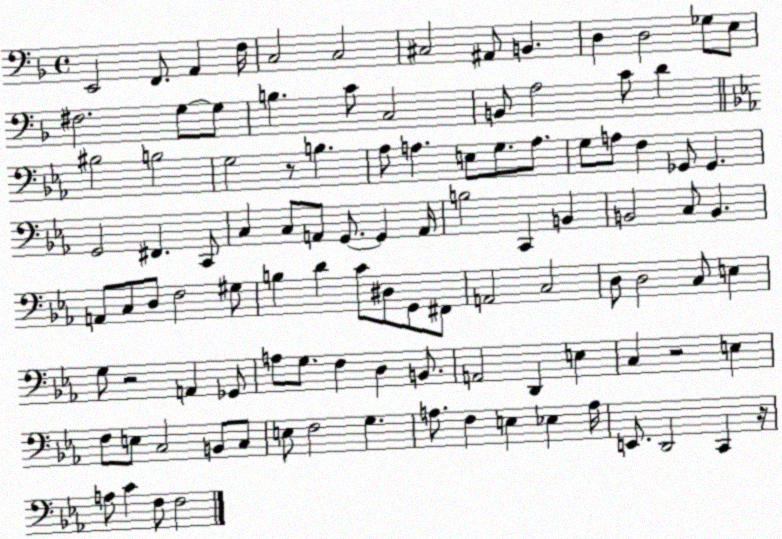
X:1
T:
M:C
L:1/8
K:F clef=bass
E,,4 F,,3/2 A,,2 F,/2 | C,4 C,4 | ^C,4 ^A,, =B,,3 | D,2 D,4 _G, E, |
^F,6 G,- G, | =B,3 C C,4 | =B,, A,4 C D2 ||
K:Eb clef=bass
^B,4 =B,4 | G,4 z =B,3 | A, =A,3 =E, G,3/2 =A,3/2 | G, =A, F,2 _G,, _G,,3 |
G,,4 ^F,,3 C,, | C,2 C, =A,, G,,3/2- G,,2 =A,,/2 | =B,4 C,,2 =B,,2 | =B,,4 C, =B,,3 |
=A,, C, D, F,4 ^G, | =B,2 D2 C ^D, G,, ^F,, | =A,,4 C,4 | D, D,4 C, =E,2 |
G, z4 =A,,2 _G,, | =A, G,3/2 F,2 D,2 =B,,3/2 | =A,,4 D,,2 =E,2 | C,2 z4 =E,2 |
F, =E, C,4 =B,, C, | =E, F,4 G,3 | =A,3/2 F,2 =E,2 _E,2 =A,/2 | =E,,3/2 D,,4 C,,2 z/2 |
=A, C2 F, F,4 |]